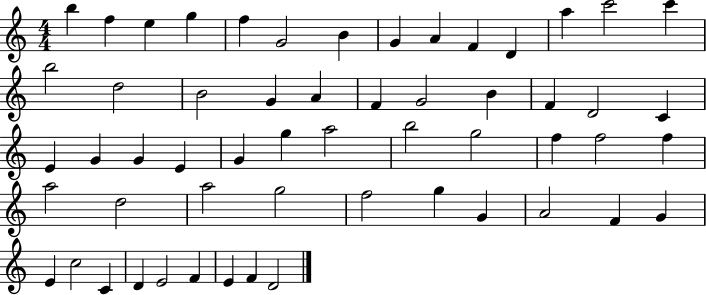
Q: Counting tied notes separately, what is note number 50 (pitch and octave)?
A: C4